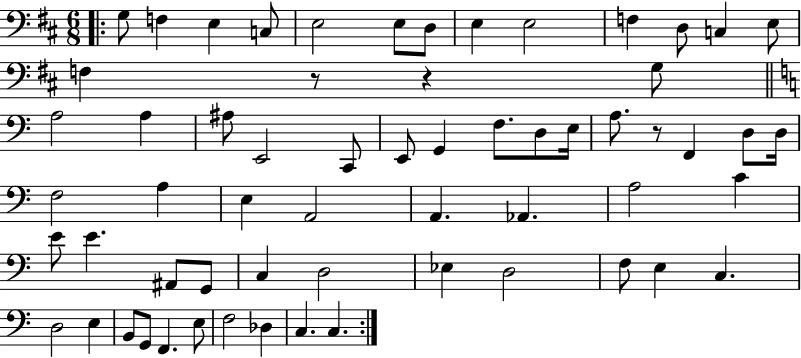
G3/e F3/q E3/q C3/e E3/h E3/e D3/e E3/q E3/h F3/q D3/e C3/q E3/e F3/q R/e R/q G3/e A3/h A3/q A#3/e E2/h C2/e E2/e G2/q F3/e. D3/e E3/s A3/e. R/e F2/q D3/e D3/s F3/h A3/q E3/q A2/h A2/q. Ab2/q. A3/h C4/q E4/e E4/q. A#2/e G2/e C3/q D3/h Eb3/q D3/h F3/e E3/q C3/q. D3/h E3/q B2/e G2/e F2/q. E3/e F3/h Db3/q C3/q. C3/q.